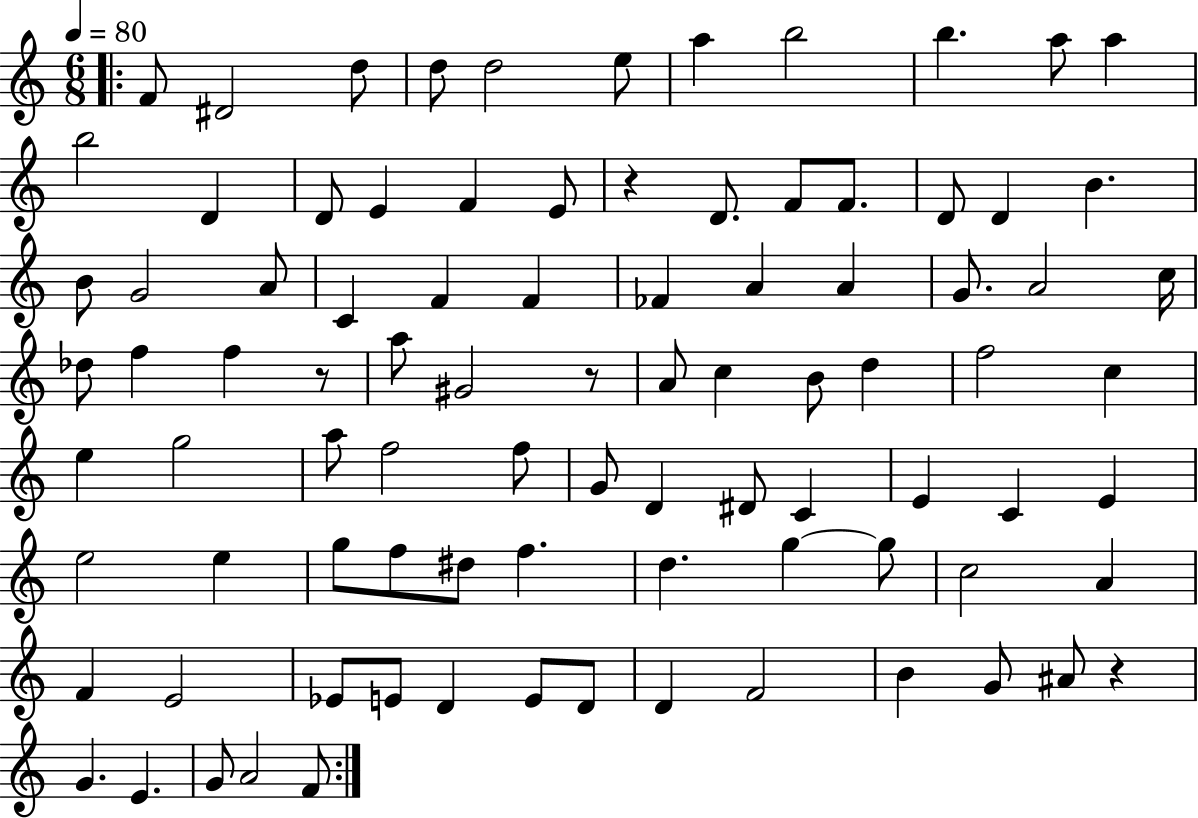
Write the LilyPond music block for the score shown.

{
  \clef treble
  \numericTimeSignature
  \time 6/8
  \key c \major
  \tempo 4 = 80
  \repeat volta 2 { \bar ".|:" f'8 dis'2 d''8 | d''8 d''2 e''8 | a''4 b''2 | b''4. a''8 a''4 | \break b''2 d'4 | d'8 e'4 f'4 e'8 | r4 d'8. f'8 f'8. | d'8 d'4 b'4. | \break b'8 g'2 a'8 | c'4 f'4 f'4 | fes'4 a'4 a'4 | g'8. a'2 c''16 | \break des''8 f''4 f''4 r8 | a''8 gis'2 r8 | a'8 c''4 b'8 d''4 | f''2 c''4 | \break e''4 g''2 | a''8 f''2 f''8 | g'8 d'4 dis'8 c'4 | e'4 c'4 e'4 | \break e''2 e''4 | g''8 f''8 dis''8 f''4. | d''4. g''4~ g''8 | c''2 a'4 | \break f'4 e'2 | ees'8 e'8 d'4 e'8 d'8 | d'4 f'2 | b'4 g'8 ais'8 r4 | \break g'4. e'4. | g'8 a'2 f'8 | }
}